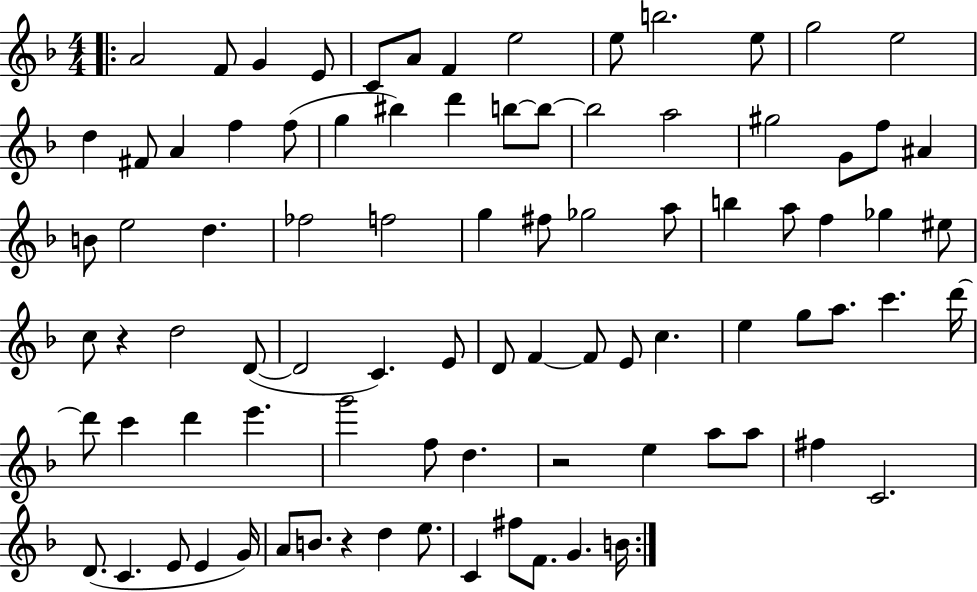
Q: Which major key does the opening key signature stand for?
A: F major